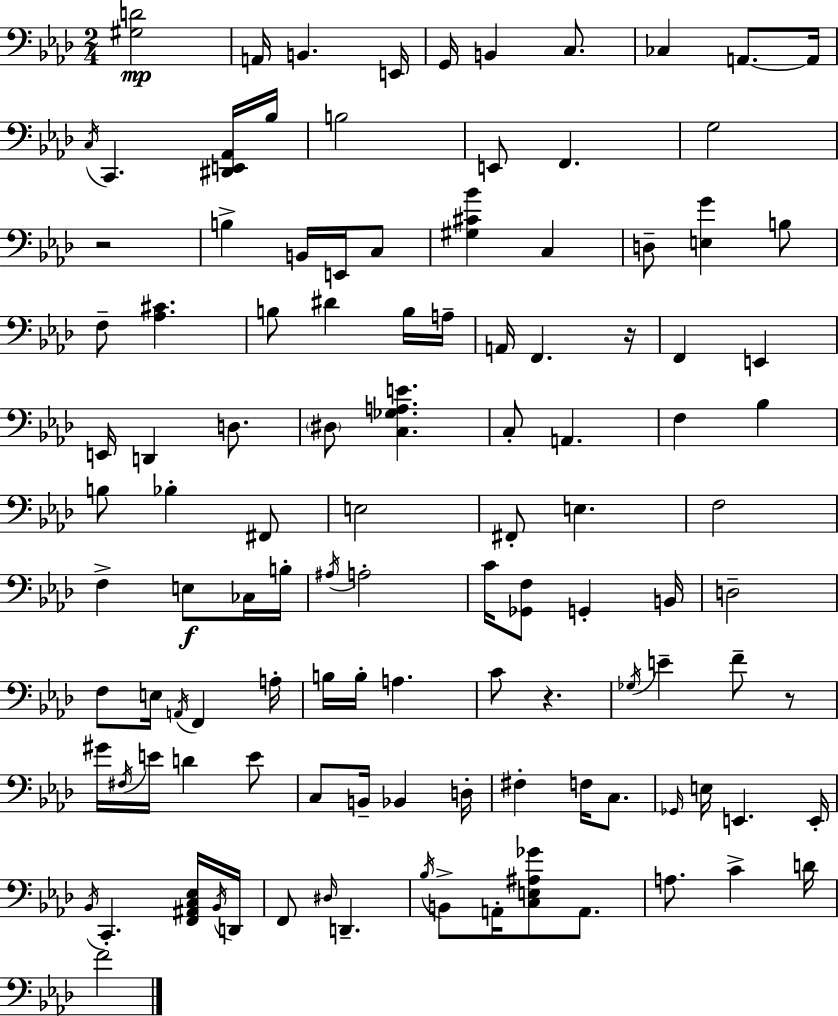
[G#3,D4]/h A2/s B2/q. E2/s G2/s B2/q C3/e. Cb3/q A2/e. A2/s {C3/s} C2/q. [D#2,E2,Ab2]/s Bb3/s B3/h E2/e F2/q. G3/h R/h B3/q B2/s E2/s C3/e [G#3,C#4,Bb4]/q C3/q D3/e [E3,G4]/q B3/e F3/e [Ab3,C#4]/q. B3/e D#4/q B3/s A3/s A2/s F2/q. R/s F2/q E2/q E2/s D2/q D3/e. D#3/e [C3,Gb3,A3,E4]/q. C3/e A2/q. F3/q Bb3/q B3/e Bb3/q F#2/e E3/h F#2/e E3/q. F3/h F3/q E3/e Cb3/s B3/s {A#3/s} A3/h C4/s [Gb2,F3]/e G2/q B2/s D3/h F3/e E3/s {A2/s} F2/q A3/s B3/s B3/s A3/q. C4/e R/q. {Gb3/s} E4/q F4/e R/e G#4/s {F#3/s} E4/s D4/q E4/e C3/e B2/s Bb2/q D3/s F#3/q F3/s C3/e. {Gb2/s} E3/s E2/q. E2/s {Bb2/s} C2/q. [F2,A#2,C3,Eb3]/s {Bb2/s} D2/s F2/e {D#3/s} D2/q. {Bb3/s} B2/e A2/s [C3,E3,A#3,Gb4]/e A2/e. A3/e. C4/q D4/s F4/h